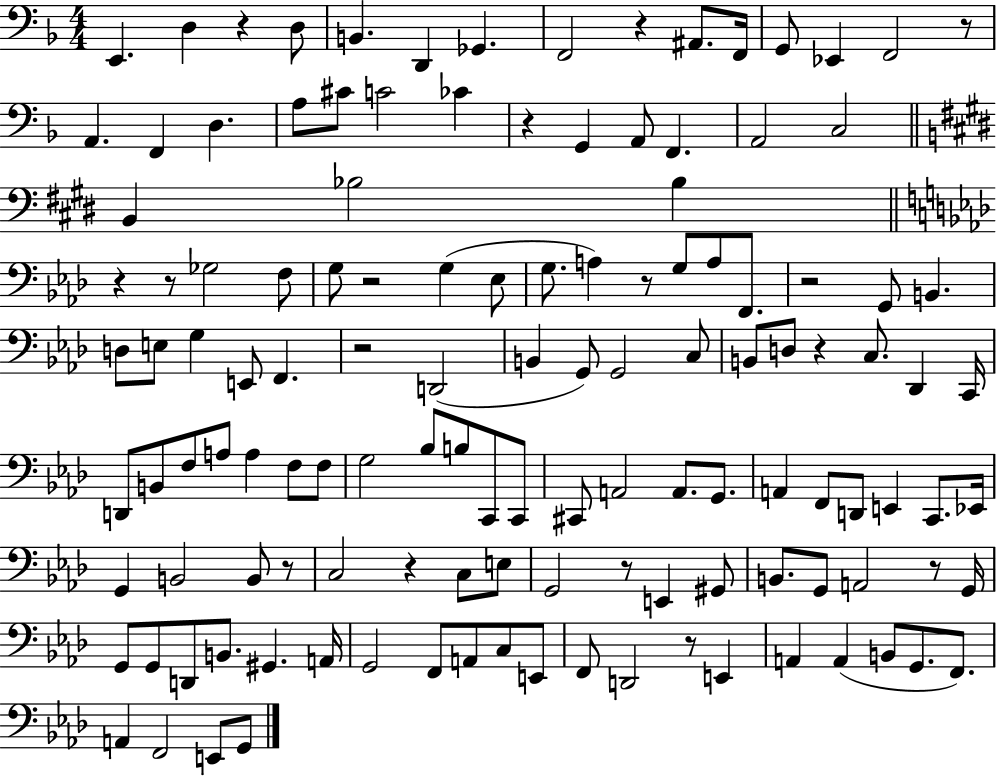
E2/q. D3/q R/q D3/e B2/q. D2/q Gb2/q. F2/h R/q A#2/e. F2/s G2/e Eb2/q F2/h R/e A2/q. F2/q D3/q. A3/e C#4/e C4/h Cb4/q R/q G2/q A2/e F2/q. A2/h C3/h B2/q Bb3/h Bb3/q R/q R/e Gb3/h F3/e G3/e R/h G3/q Eb3/e G3/e. A3/q R/e G3/e A3/e F2/e. R/h G2/e B2/q. D3/e E3/e G3/q E2/e F2/q. R/h D2/h B2/q G2/e G2/h C3/e B2/e D3/e R/q C3/e. Db2/q C2/s D2/e B2/e F3/e A3/e A3/q F3/e F3/e G3/h Bb3/e B3/e C2/e C2/e C#2/e A2/h A2/e. G2/e. A2/q F2/e D2/e E2/q C2/e. Eb2/s G2/q B2/h B2/e R/e C3/h R/q C3/e E3/e G2/h R/e E2/q G#2/e B2/e. G2/e A2/h R/e G2/s G2/e G2/e D2/e B2/e. G#2/q. A2/s G2/h F2/e A2/e C3/e E2/e F2/e D2/h R/e E2/q A2/q A2/q B2/e G2/e. F2/e. A2/q F2/h E2/e G2/e